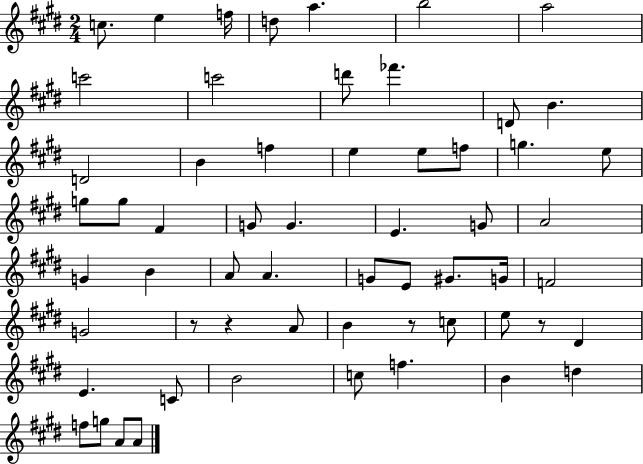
C5/e. E5/q F5/s D5/e A5/q. B5/h A5/h C6/h C6/h D6/e Fb6/q. D4/e B4/q. D4/h B4/q F5/q E5/q E5/e F5/e G5/q. E5/e G5/e G5/e F#4/q G4/e G4/q. E4/q. G4/e A4/h G4/q B4/q A4/e A4/q. G4/e E4/e G#4/e. G4/s F4/h G4/h R/e R/q A4/e B4/q R/e C5/e E5/e R/e D#4/q E4/q. C4/e B4/h C5/e F5/q. B4/q D5/q F5/e G5/e A4/e A4/e